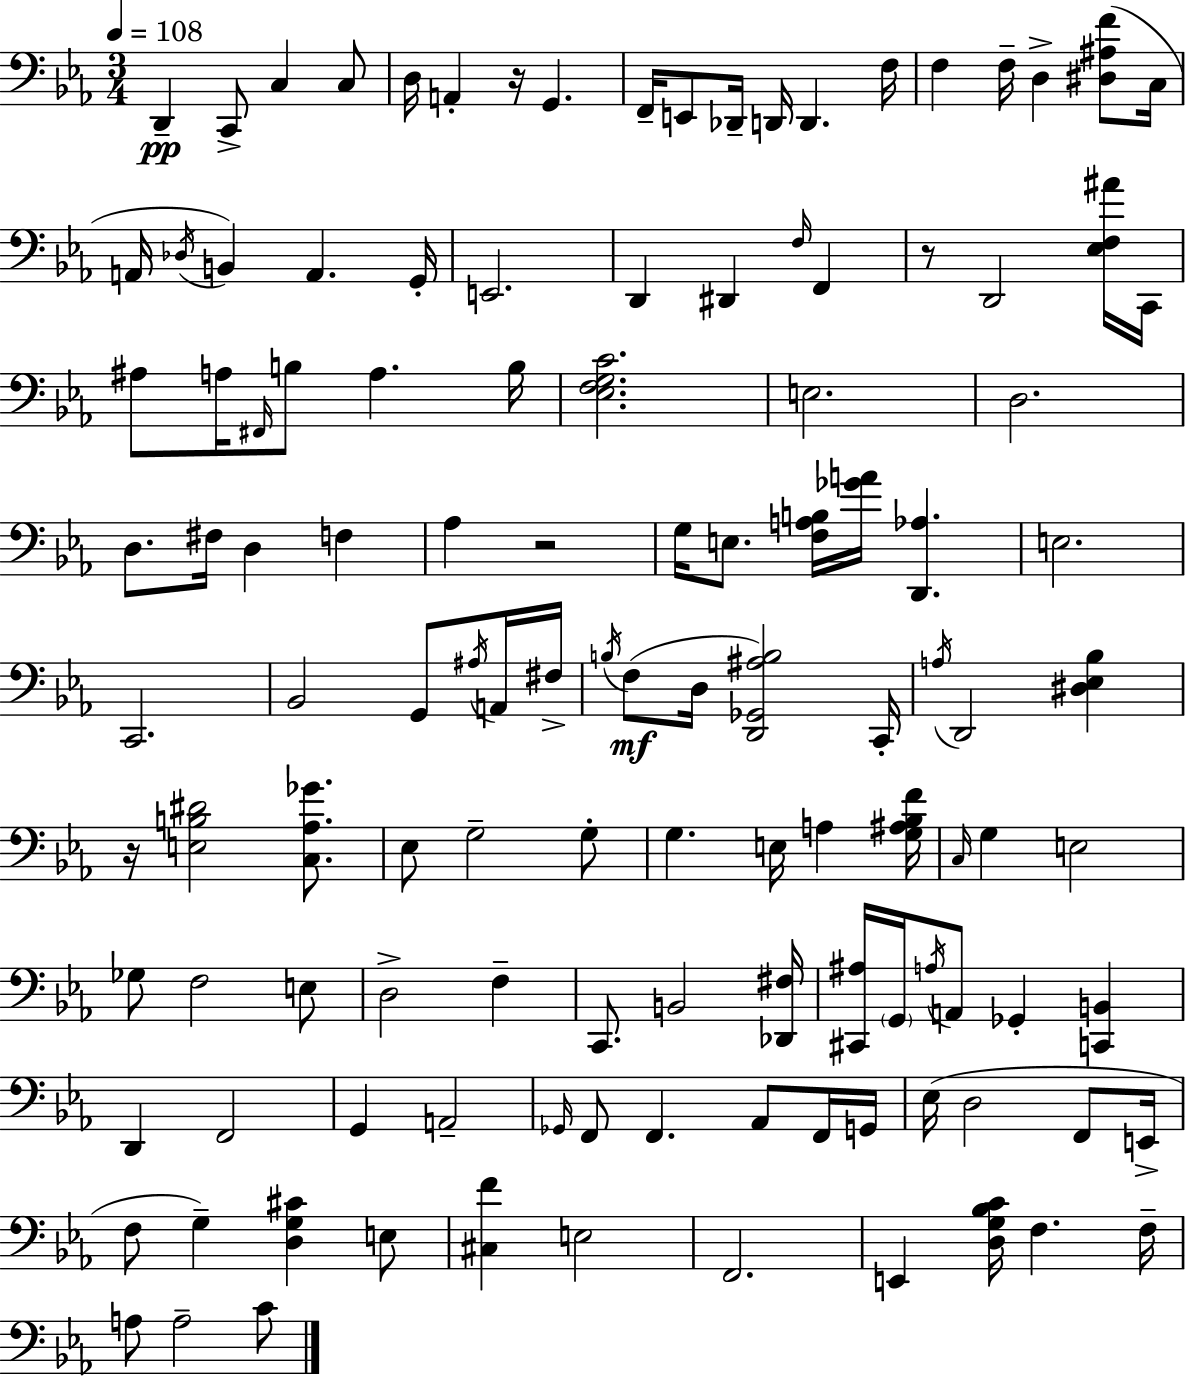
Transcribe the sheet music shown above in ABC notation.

X:1
T:
M:3/4
L:1/8
Q:1/4=108
K:Eb clef=bass
!pp!!tenuto!D,,2 !accent!C,, C,2 C, | D,/2 .=A,,2 z/2 G,,3 | !tenuto!F,,/2 =E,, !tenuto!_D,,/2 =D,,/2 =D,,3 F,/2 | F,2 !tenuto!F,/2 !accent!D,2 ([^D,^A,F] C,/2 |
=A,,/2 {/_D,/2} =B,,2) =A,,3 .G,,/2 | =E,,6 | D,,2 ^D,,2 {F,/2} F,,2 | z D,,4 [E,F,^A]/2 C,,/2 |
^A, =A,/2 {^F,,/2} =B, =A,3 =B,/2 | [E,F,G,C]6 | =E,6 | D,6 |
D,3/2 ^F,/2 D,2 =F,2 | A,2 z4 | G,/2 =E,3/2 [F,=A,=B,]/2 [_G=A]/2 [D,,_A,]3 | =E,6 |
C,,6 | B,,4 G,, {/^A,/2} =A,,/2 !accent!^F,/2 | {/=B,/2} (!mf!F, D,/2 [D,,_G,,^A,=B,]4) .C,,/2 | {/=A,/2} D,,4 [^D,E,B,]2 |
z/2 [=E,=B,^D]4 [C,A,_G]3/2 | E, !tenuto!G,4 .G, | G,3 =E,/2 =A,2 [G,^A,B,F]/2 | {C,/2} G,2 =E,4 |
_G, F,4 =E, | !accent!D,4 !tenuto!F,2 | C,,3/2 =B,,4 [_D,,^F,]/2 | [^C,,^A,]/2 G,,/2 {/=A,/2} =A,, ._G,,2 [=C,,=B,,]2 |
D,,2 F,,4 | G,,2 !tenuto!=A,,4 | {_G,,/2} F,, F,,3 A,, F,,/2 =G,,/2 | (E,/2 D,4 F,, !accent!=E,,/2 |
F, !tenuto!G,2) [D,G,^C]2 =E, | [^C,F]2 =E,4 | F,,6 | =E,,2 [D,G,B,C]/2 F,3 !tenuto!F,/2 |
=A, !tenuto!=A,4 C |]